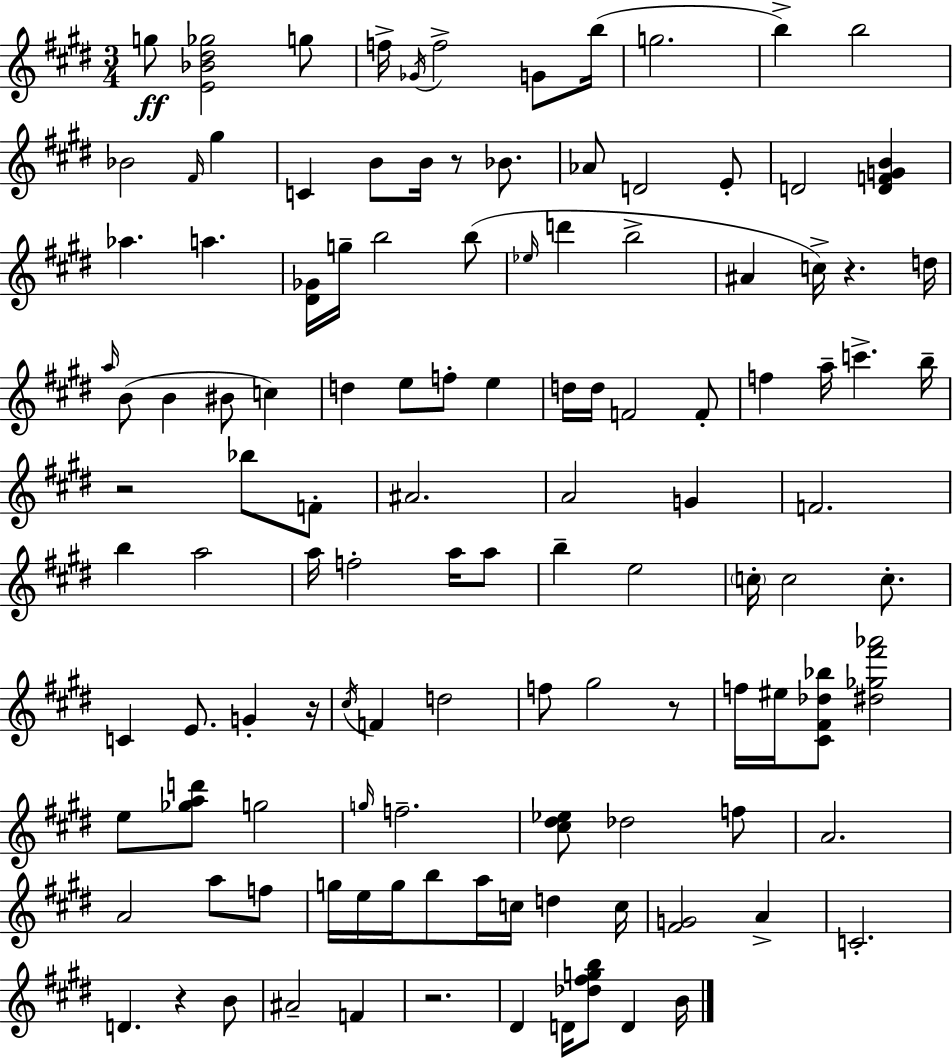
{
  \clef treble
  \numericTimeSignature
  \time 3/4
  \key e \major
  g''8\ff <e' bes' dis'' ges''>2 g''8 | f''16-> \acciaccatura { ges'16 } f''2-> g'8 b''16( | g''2. | b''4->) b''2 | \break bes'2 \grace { fis'16 } gis''4 | c'4 b'8 b'16 r8 bes'8. | aes'8 d'2 e'8-. | d'2 <d' f' g' b'>4 | \break aes''4. a''4. | <dis' ges'>16 g''16-- b''2 b''8( | \grace { ees''16 } d'''4 b''2-> | ais'4 c''16->) r4. d''16 | \break \grace { a''16 } b'8( b'4 bis'8 c''4) | d''4 e''8 f''8-. e''4 | d''16 d''16 f'2 f'8-. | f''4 a''16-- c'''4.-> b''16-- | \break r2 bes''8 f'8-. | ais'2. | a'2 g'4 | f'2. | \break b''4 a''2 | a''16 f''2-. a''16 a''8 | b''4-- e''2 | \parenthesize c''16-. c''2 c''8.-. | \break c'4 e'8. g'4-. r16 | \acciaccatura { cis''16 } f'4 d''2 | f''8 gis''2 r8 | f''16 eis''16 <cis' fis' des'' bes''>8 <dis'' ges'' fis''' aes'''>2 | \break e''8 <ges'' a'' d'''>8 g''2 | \grace { g''16 } f''2.-- | <cis'' dis'' ees''>8 des''2 f''8 | a'2. | \break a'2 a''8 f''8 | g''16 e''16 g''16 b''8 a''16 c''16 d''4 c''16 | <fis' g'>2 a'4-> | c'2.-. | \break d'4. r4 b'8 | ais'2-- f'4 | r2. | dis'4 d'16 <des'' fis'' g'' b''>8 d'4 b'16 | \break \bar "|."
}